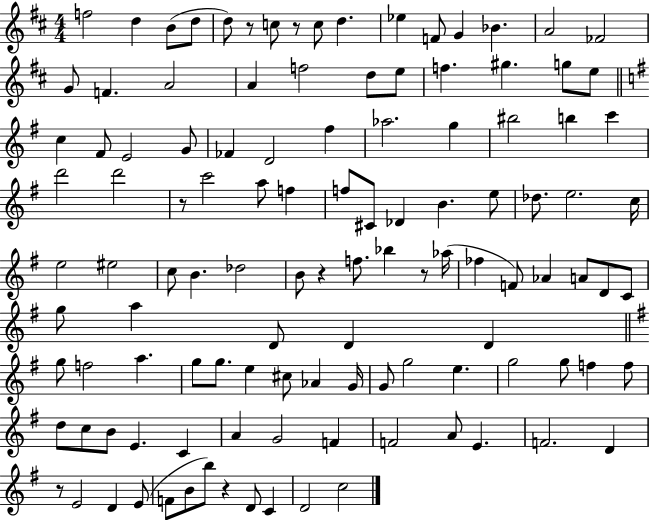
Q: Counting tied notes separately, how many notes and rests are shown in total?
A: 116